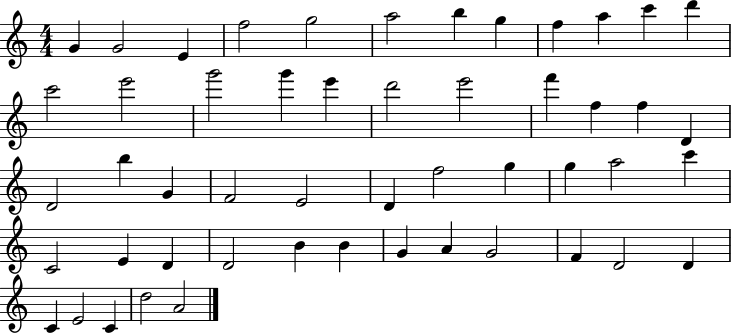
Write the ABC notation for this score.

X:1
T:
M:4/4
L:1/8
K:C
G2 G4 E2 | f4 g4 | a4 b2 g2 | f2 a2 c'2 d'2 |
c'4 e'4 | g'4 g'2 e'2 | d'4 e'4 | f'2 f2 f2 D2 |
D4 b2 G2 | F4 E4 | D2 f4 g2 | g2 a4 c'2 |
C4 E2 D2 | D4 B2 B2 | G2 A2 G4 | F2 D4 D2 |
C2 E4 C2 | d4 A4 |]